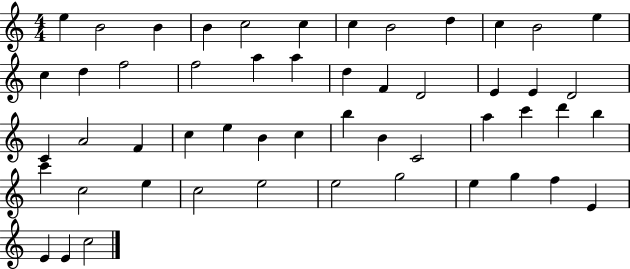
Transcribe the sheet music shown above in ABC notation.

X:1
T:
M:4/4
L:1/8
K:C
e2 B4 B2 | B2 c4 c2 | c2 B4 d2 | c2 B4 e2 |
c2 d2 f4 | f4 a2 a2 | d2 F2 D4 | E2 E2 D4 |
C2 A4 F2 | c2 e2 B2 c2 | b2 B2 C4 | a2 c'2 d'2 b2 |
c'2 c4 e2 | c4 e4 | e4 g4 | e2 g2 f2 E2 |
E2 E2 c4 |]